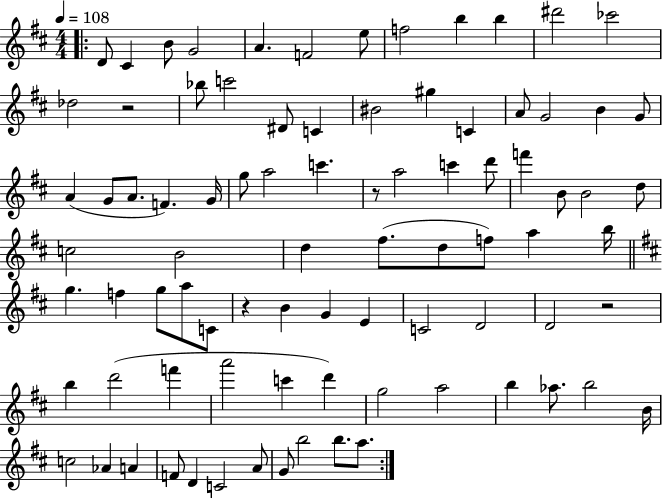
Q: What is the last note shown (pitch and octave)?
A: A5